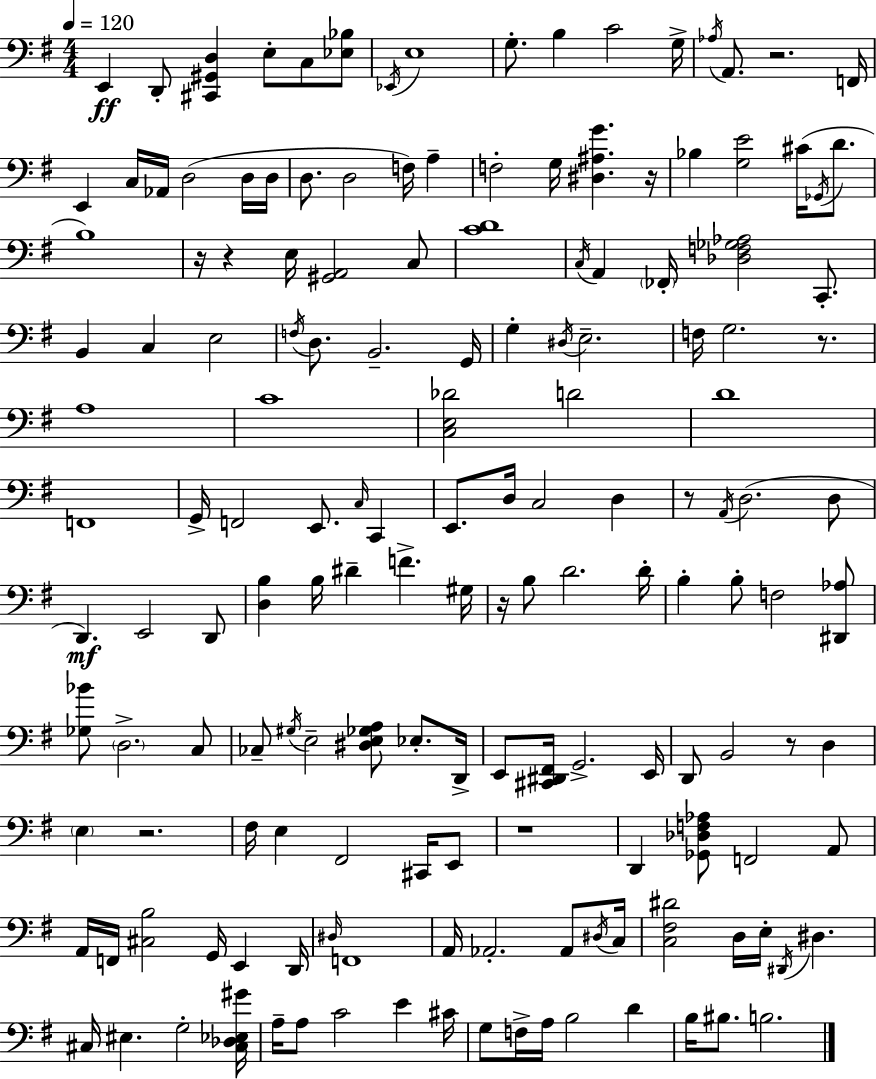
E2/q D2/e [C#2,G#2,D3]/q E3/e C3/e [Eb3,Bb3]/e {Eb2/s} E3/w G3/e. B3/q C4/h G3/s {Ab3/s} A2/e. R/h. F2/s E2/q C3/s Ab2/s D3/h D3/s D3/s D3/e. D3/h F3/s A3/q F3/h G3/s [D#3,A#3,G4]/q. R/s Bb3/q [G3,E4]/h C#4/s {Gb2/s} D4/e. B3/w R/s R/q E3/s [G#2,A2]/h C3/e [C4,D4]/w {C3/s} A2/q Fb2/s [Db3,F3,Gb3,Ab3]/h C2/e. B2/q C3/q E3/h {F3/s} D3/e. B2/h. G2/s G3/q {D#3/s} E3/h. F3/s G3/h. R/e. A3/w C4/w [C3,E3,Db4]/h D4/h D4/w F2/w G2/s F2/h E2/e. {C3/s} C2/q E2/e. D3/s C3/h D3/q R/e {A2/s} D3/h. D3/e D2/q. E2/h D2/e [D3,B3]/q B3/s D#4/q F4/q. G#3/s R/s B3/e D4/h. D4/s B3/q B3/e F3/h [D#2,Ab3]/e [Gb3,Bb4]/e D3/h. C3/e Cb3/e {G#3/s} E3/h [D#3,E3,Gb3,A3]/e Eb3/e. D2/s E2/e [C#2,D#2,F#2]/s G2/h. E2/s D2/e B2/h R/e D3/q E3/q R/h. F#3/s E3/q F#2/h C#2/s E2/e R/w D2/q [Gb2,Db3,F3,Ab3]/e F2/h A2/e A2/s F2/s [C#3,B3]/h G2/s E2/q D2/s {D#3/s} F2/w A2/s Ab2/h. Ab2/e {D#3/s} C3/s [C3,F#3,D#4]/h D3/s E3/s {D#2/s} D#3/q. C#3/s E#3/q. G3/h [C#3,Db3,Eb3,G#4]/s A3/s A3/e C4/h E4/q C#4/s G3/e F3/s A3/s B3/h D4/q B3/s B#3/e. B3/h.